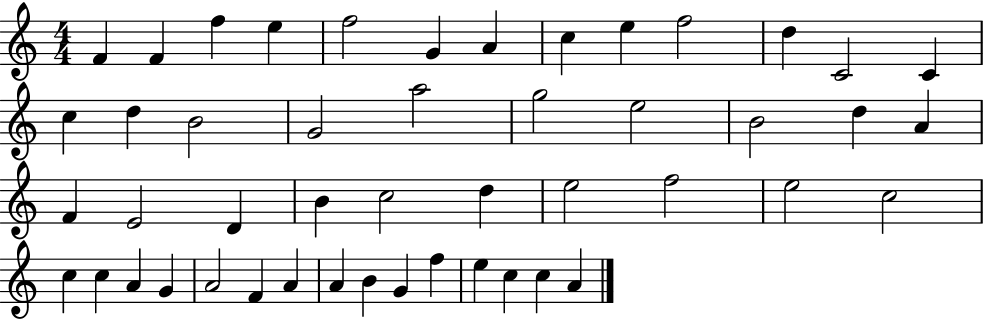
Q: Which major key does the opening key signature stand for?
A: C major